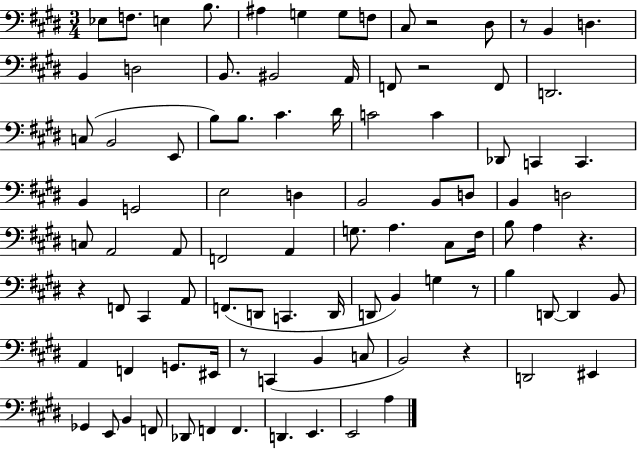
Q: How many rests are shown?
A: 8